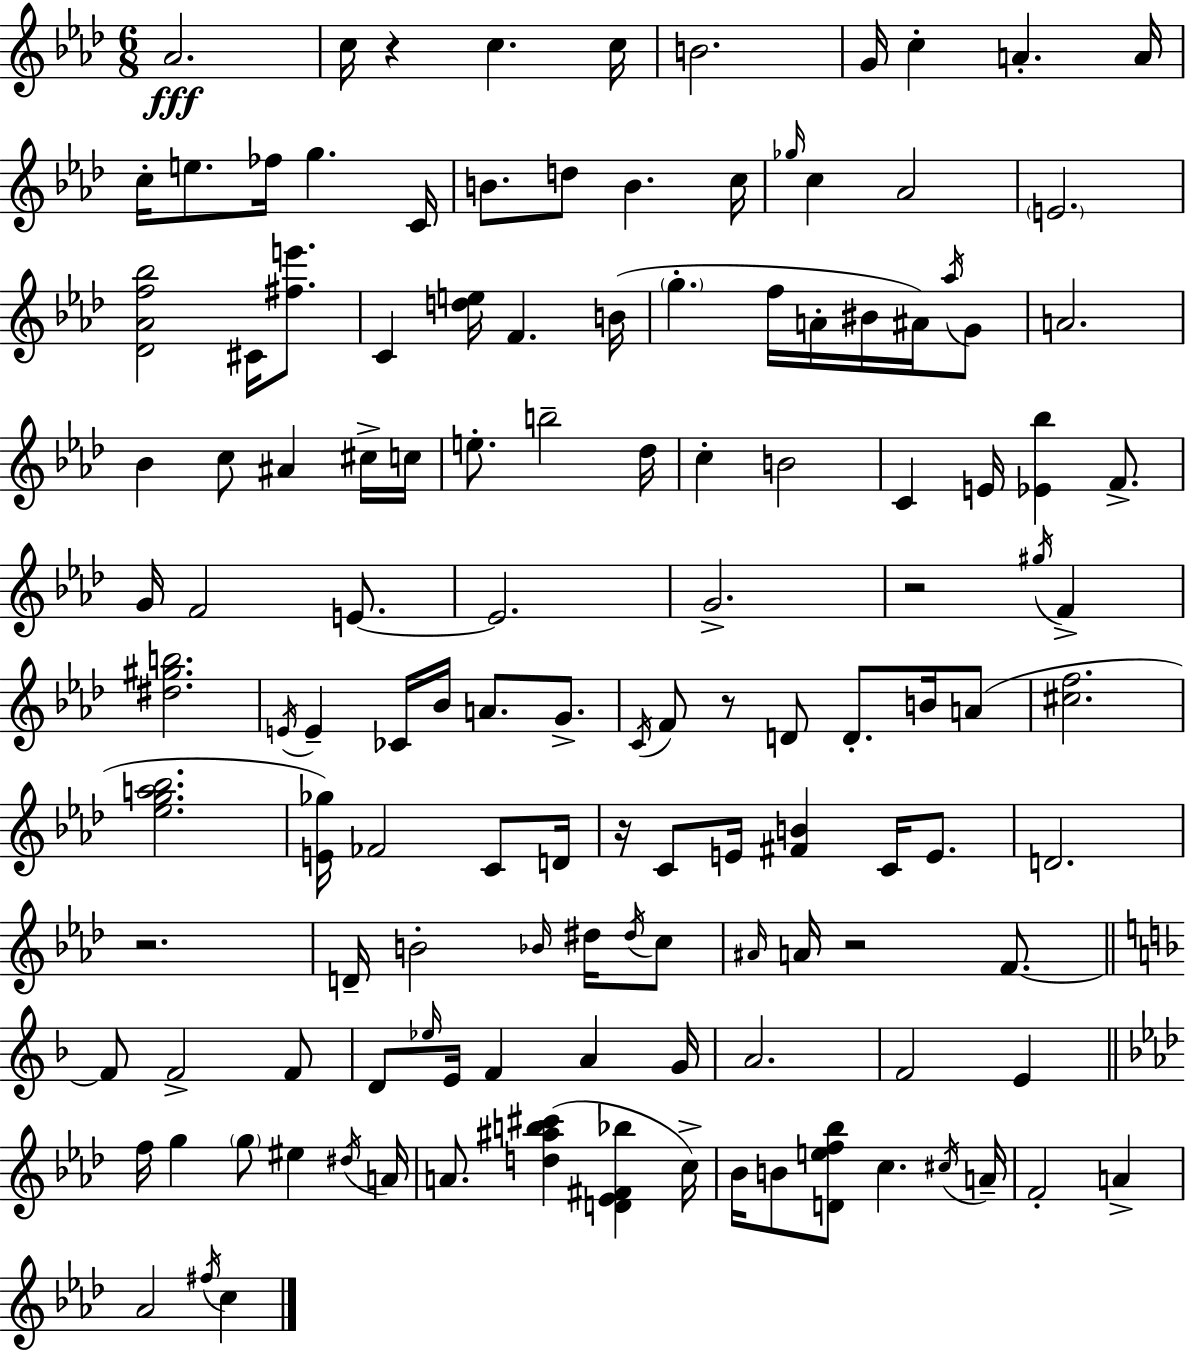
Ab4/h. C5/s R/q C5/q. C5/s B4/h. G4/s C5/q A4/q. A4/s C5/s E5/e. Fb5/s G5/q. C4/s B4/e. D5/e B4/q. C5/s {Gb5/s} C5/q Ab4/h E4/h. [Db4,Ab4,F5,Bb5]/h C#4/s [F#5,E6]/e. C4/q [D5,E5]/s F4/q. B4/s G5/q. F5/s A4/s B#4/s A#4/s {Ab5/s} G4/e A4/h. Bb4/q C5/e A#4/q C#5/s C5/s E5/e. B5/h Db5/s C5/q B4/h C4/q E4/s [Eb4,Bb5]/q F4/e. G4/s F4/h E4/e. E4/h. G4/h. R/h {G#5/s} F4/q [D#5,G#5,B5]/h. {E4/s} E4/q Cb4/s Bb4/s A4/e. G4/e. {C4/s} F4/e R/e D4/e D4/e. B4/s A4/e [C#5,F5]/h. [Eb5,G5,A5,Bb5]/h. [E4,Gb5]/s Fb4/h C4/e D4/s R/s C4/e E4/s [F#4,B4]/q C4/s E4/e. D4/h. R/h. D4/s B4/h {Bb4/s} D#5/s {D#5/s} C5/e {A#4/s} A4/s R/h F4/e. F4/e F4/h F4/e D4/e {Eb5/s} E4/s F4/q A4/q G4/s A4/h. F4/h E4/q F5/s G5/q G5/e E#5/q {D#5/s} A4/s A4/e. [D5,A#5,B5,C#6]/q [D4,Eb4,F#4,Bb5]/q C5/s Bb4/s B4/e [D4,E5,F5,Bb5]/e C5/q. {C#5/s} A4/s F4/h A4/q Ab4/h {F#5/s} C5/q